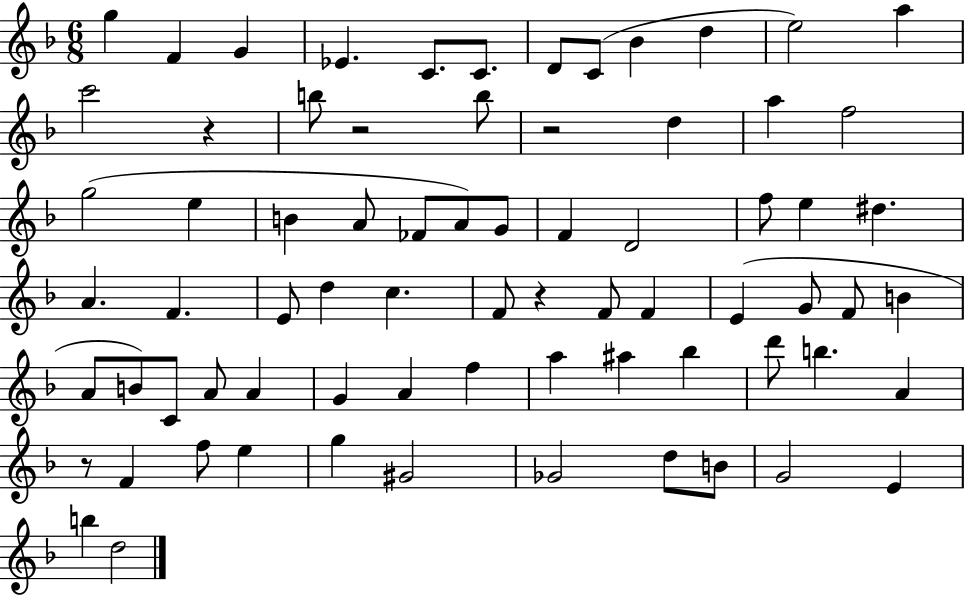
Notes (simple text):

G5/q F4/q G4/q Eb4/q. C4/e. C4/e. D4/e C4/e Bb4/q D5/q E5/h A5/q C6/h R/q B5/e R/h B5/e R/h D5/q A5/q F5/h G5/h E5/q B4/q A4/e Fb4/e A4/e G4/e F4/q D4/h F5/e E5/q D#5/q. A4/q. F4/q. E4/e D5/q C5/q. F4/e R/q F4/e F4/q E4/q G4/e F4/e B4/q A4/e B4/e C4/e A4/e A4/q G4/q A4/q F5/q A5/q A#5/q Bb5/q D6/e B5/q. A4/q R/e F4/q F5/e E5/q G5/q G#4/h Gb4/h D5/e B4/e G4/h E4/q B5/q D5/h